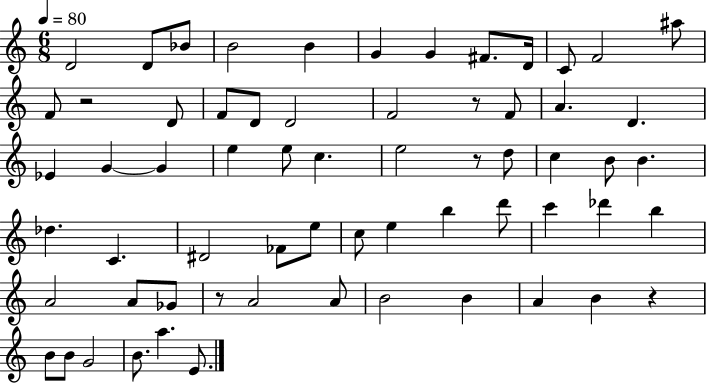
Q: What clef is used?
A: treble